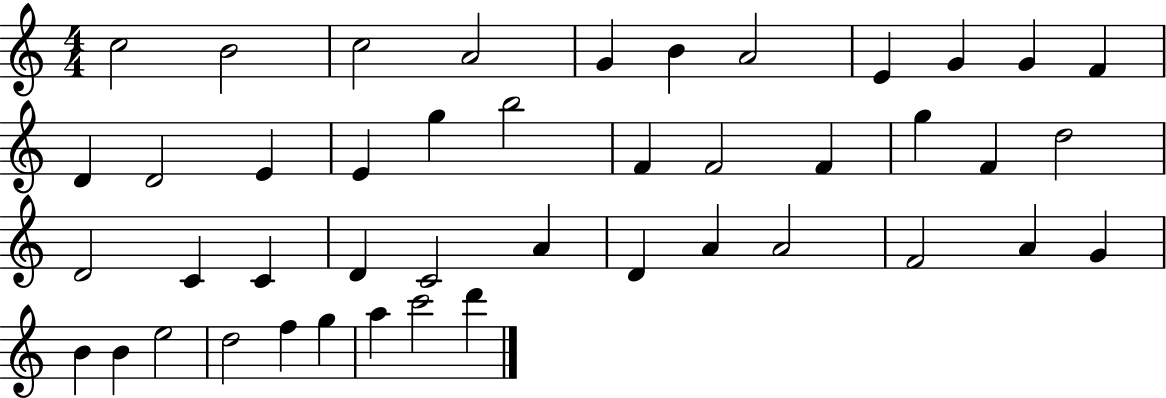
C5/h B4/h C5/h A4/h G4/q B4/q A4/h E4/q G4/q G4/q F4/q D4/q D4/h E4/q E4/q G5/q B5/h F4/q F4/h F4/q G5/q F4/q D5/h D4/h C4/q C4/q D4/q C4/h A4/q D4/q A4/q A4/h F4/h A4/q G4/q B4/q B4/q E5/h D5/h F5/q G5/q A5/q C6/h D6/q